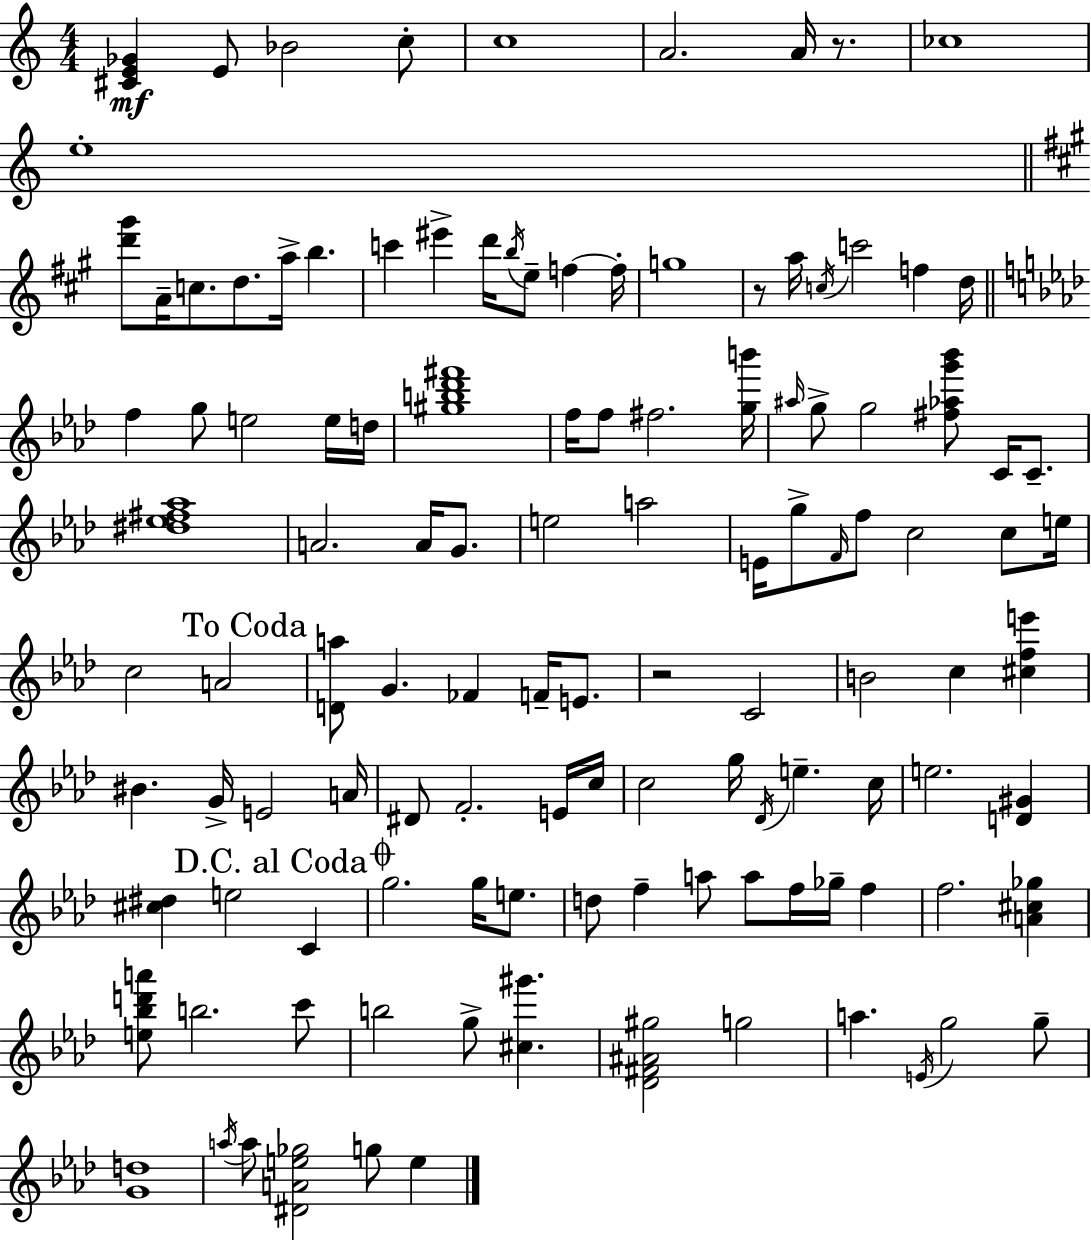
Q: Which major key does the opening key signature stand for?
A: C major